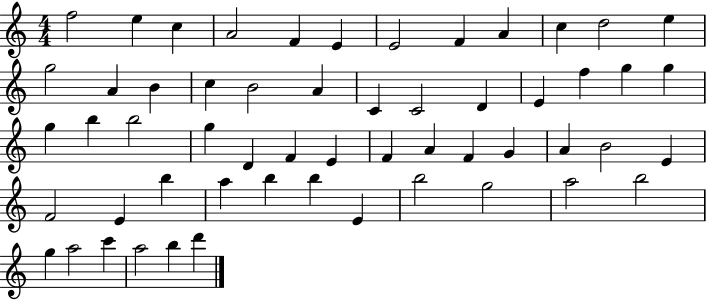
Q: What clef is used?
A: treble